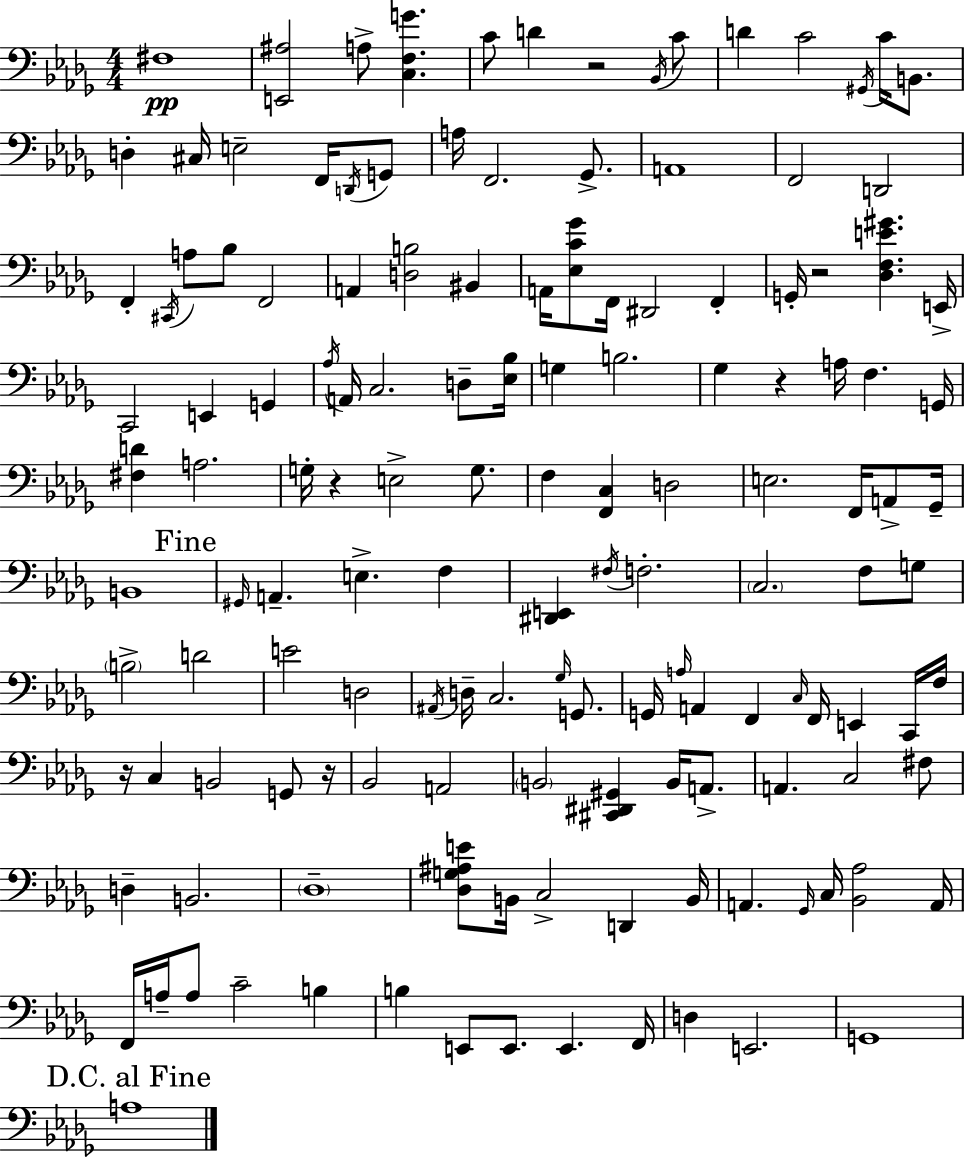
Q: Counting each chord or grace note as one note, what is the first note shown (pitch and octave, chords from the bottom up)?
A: F#3